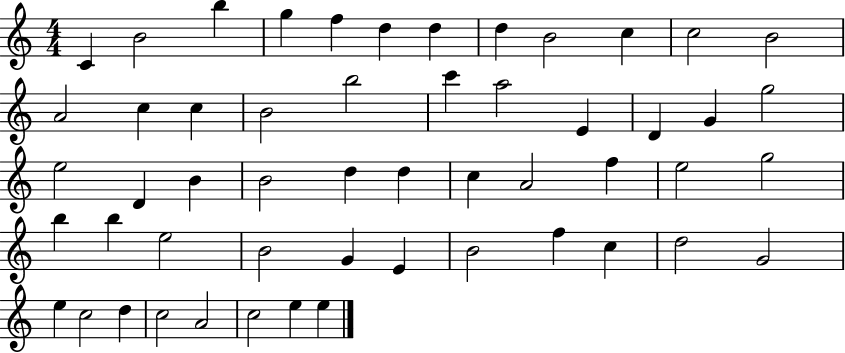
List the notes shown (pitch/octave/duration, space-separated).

C4/q B4/h B5/q G5/q F5/q D5/q D5/q D5/q B4/h C5/q C5/h B4/h A4/h C5/q C5/q B4/h B5/h C6/q A5/h E4/q D4/q G4/q G5/h E5/h D4/q B4/q B4/h D5/q D5/q C5/q A4/h F5/q E5/h G5/h B5/q B5/q E5/h B4/h G4/q E4/q B4/h F5/q C5/q D5/h G4/h E5/q C5/h D5/q C5/h A4/h C5/h E5/q E5/q